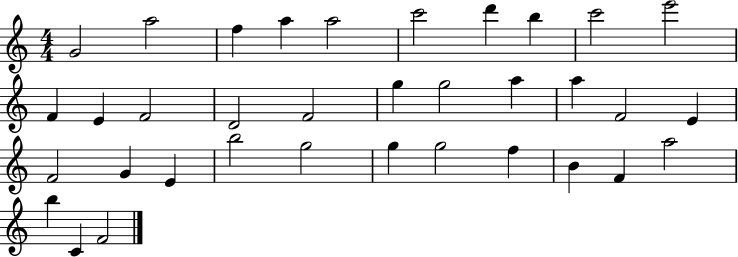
{
  \clef treble
  \numericTimeSignature
  \time 4/4
  \key c \major
  g'2 a''2 | f''4 a''4 a''2 | c'''2 d'''4 b''4 | c'''2 e'''2 | \break f'4 e'4 f'2 | d'2 f'2 | g''4 g''2 a''4 | a''4 f'2 e'4 | \break f'2 g'4 e'4 | b''2 g''2 | g''4 g''2 f''4 | b'4 f'4 a''2 | \break b''4 c'4 f'2 | \bar "|."
}